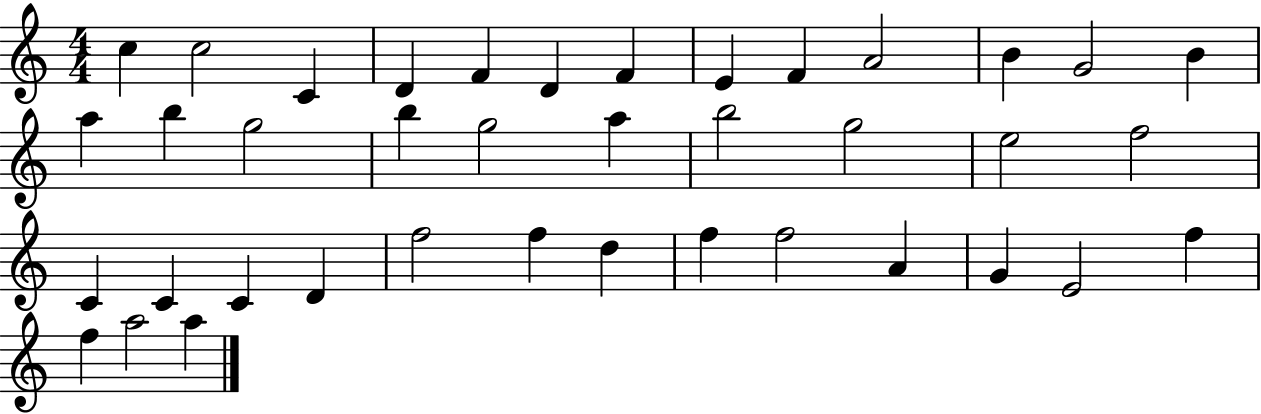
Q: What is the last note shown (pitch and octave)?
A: A5